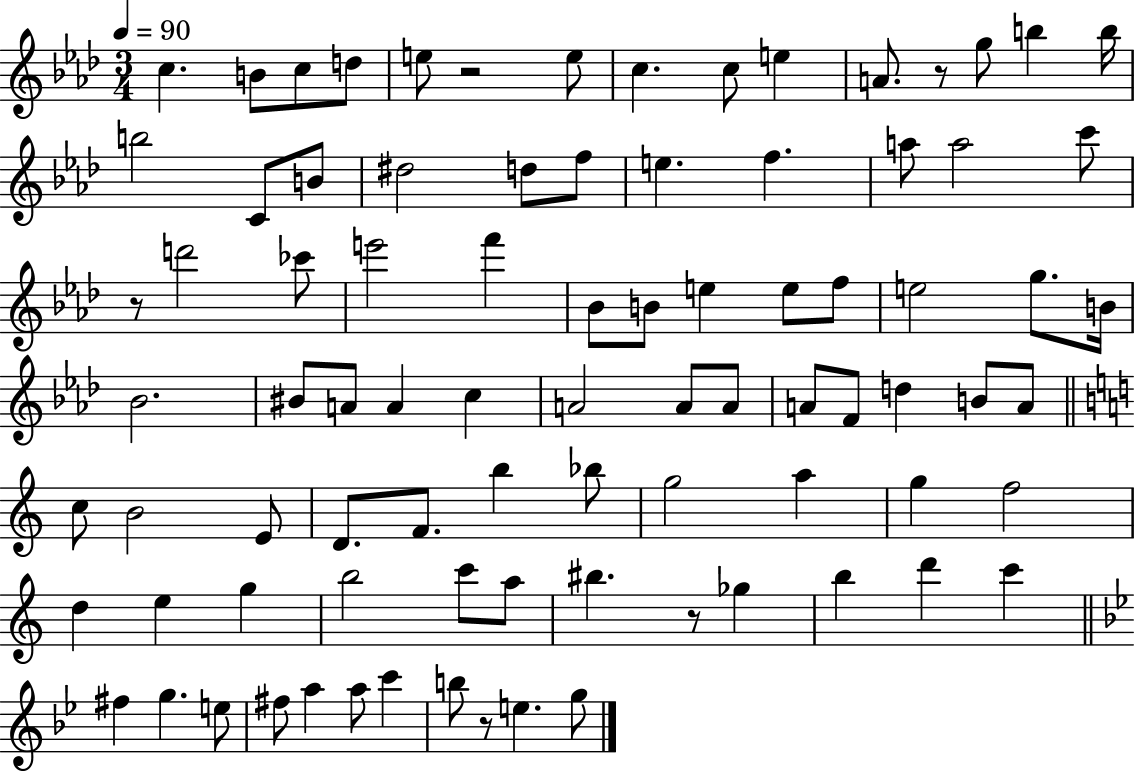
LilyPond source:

{
  \clef treble
  \numericTimeSignature
  \time 3/4
  \key aes \major
  \tempo 4 = 90
  c''4. b'8 c''8 d''8 | e''8 r2 e''8 | c''4. c''8 e''4 | a'8. r8 g''8 b''4 b''16 | \break b''2 c'8 b'8 | dis''2 d''8 f''8 | e''4. f''4. | a''8 a''2 c'''8 | \break r8 d'''2 ces'''8 | e'''2 f'''4 | bes'8 b'8 e''4 e''8 f''8 | e''2 g''8. b'16 | \break bes'2. | bis'8 a'8 a'4 c''4 | a'2 a'8 a'8 | a'8 f'8 d''4 b'8 a'8 | \break \bar "||" \break \key c \major c''8 b'2 e'8 | d'8. f'8. b''4 bes''8 | g''2 a''4 | g''4 f''2 | \break d''4 e''4 g''4 | b''2 c'''8 a''8 | bis''4. r8 ges''4 | b''4 d'''4 c'''4 | \break \bar "||" \break \key bes \major fis''4 g''4. e''8 | fis''8 a''4 a''8 c'''4 | b''8 r8 e''4. g''8 | \bar "|."
}